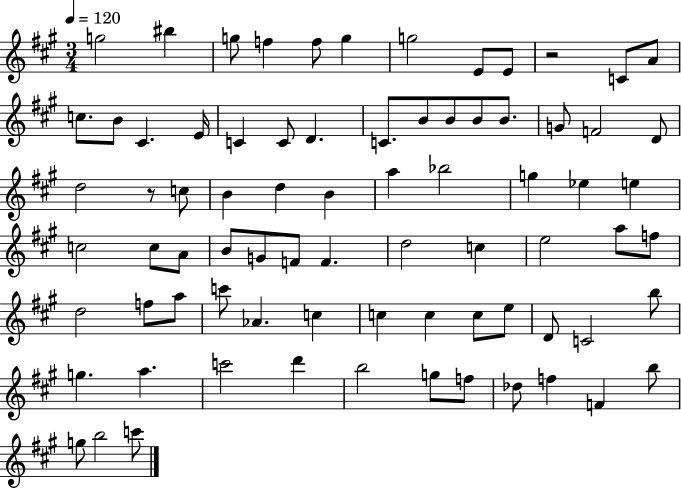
{
  \clef treble
  \numericTimeSignature
  \time 3/4
  \key a \major
  \tempo 4 = 120
  g''2 bis''4 | g''8 f''4 f''8 g''4 | g''2 e'8 e'8 | r2 c'8 a'8 | \break c''8. b'8 cis'4. e'16 | c'4 c'8 d'4. | c'8. b'8 b'8 b'8 b'8. | g'8 f'2 d'8 | \break d''2 r8 c''8 | b'4 d''4 b'4 | a''4 bes''2 | g''4 ees''4 e''4 | \break c''2 c''8 a'8 | b'8 g'8 f'8 f'4. | d''2 c''4 | e''2 a''8 f''8 | \break d''2 f''8 a''8 | c'''8 aes'4. c''4 | c''4 c''4 c''8 e''8 | d'8 c'2 b''8 | \break g''4. a''4. | c'''2 d'''4 | b''2 g''8 f''8 | des''8 f''4 f'4 b''8 | \break g''8 b''2 c'''8 | \bar "|."
}